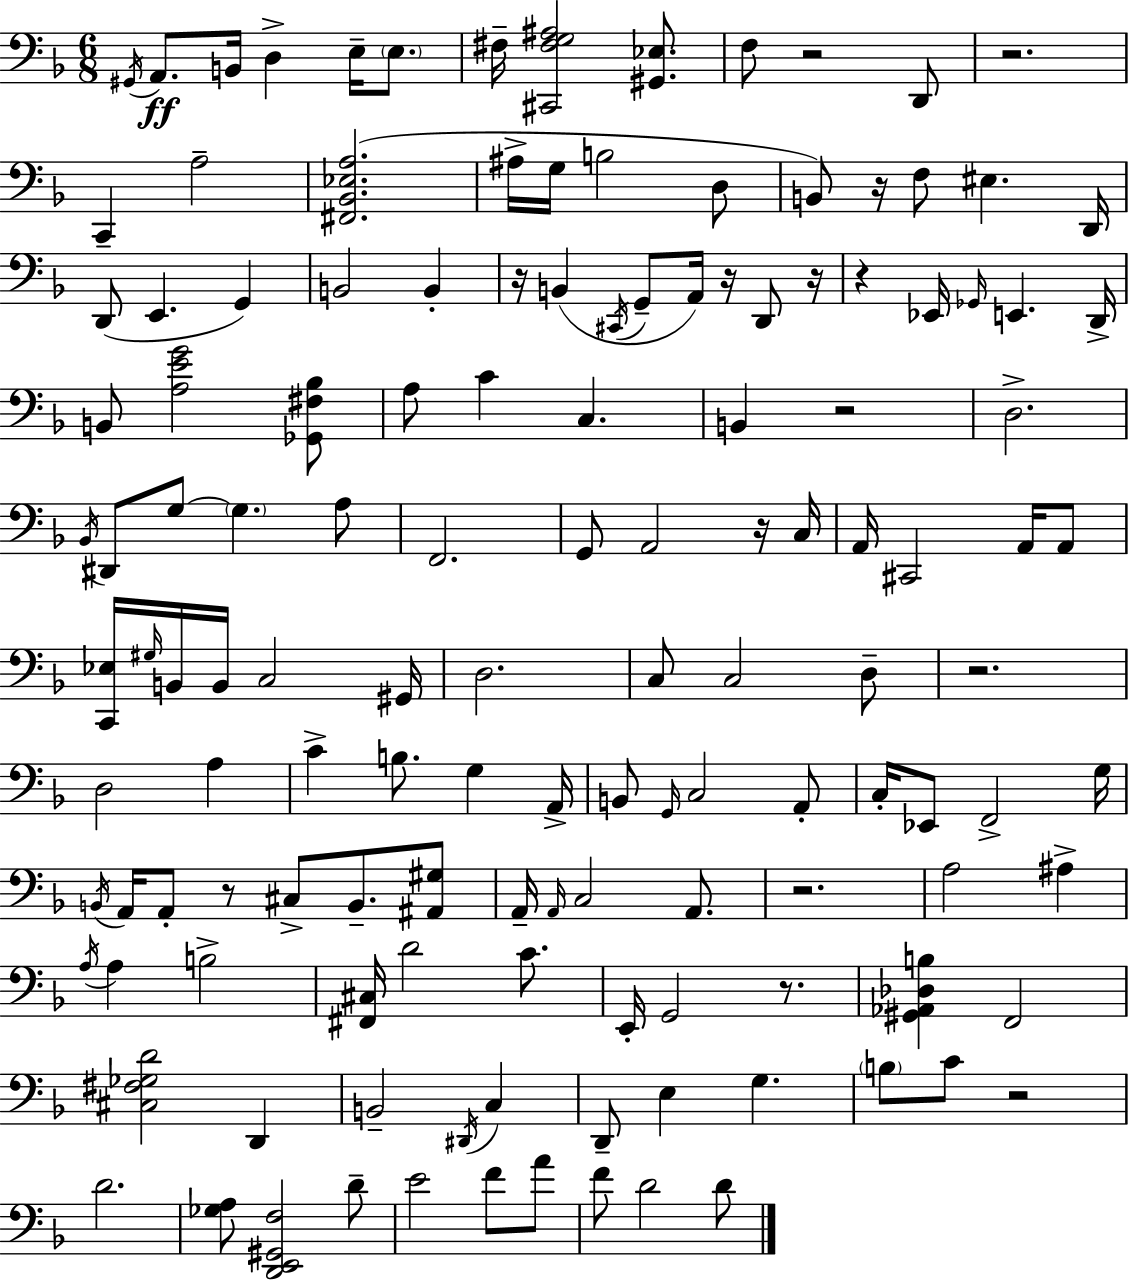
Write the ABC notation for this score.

X:1
T:
M:6/8
L:1/8
K:Dm clef=bass
{/^G,,/2} !ff!A,,3/2 =B,,/2 !accent!D,2 !tenuto!E,/2 E,3/2 | !tenuto!^F,/2 [^C,,^F,G,^A,]4 [^G,,_E,]3/2 | F, z4 D,, | z6 |
!tenuto!C,,2 !tenuto!A,4 | ([^F,,B,,_E,A,]6 | !accent!^A,/2 G,/2 =B,4 D, | =B,,) z/2 F, ^E,3 D,,/2 |
(D,, E,,3 G,,2) | =B,,4 .=B,,2 | z/2 (=B,,2 {/^C,,/2} !tenuto!G,, A,,/2) z/2 D,, z/2 | z2 _E,,/2 {_G,,/2} =E,,3 !accent!D,,/2 |
=B,, [A,EG]4 [_G,,^F,_B,] | A, C2 C,3 | =B,,2 z4 | !accent!D,6 |
{/B,,/2} ^D,, G,- G,3 A, | F,,6 | G,, A,,4 z/2 C,/2 | A,,/2 ^C,,4 A,,/2 A,, |
[C,,_E,]/2 {^G,/2} =B,,/2 =B,,/2 C,4 ^G,,/2 | D,6 | C, C,4 !tenuto!D, | z6 |
D,4 A,2 | !accent!C2 =B,3/2 G,2 !accent!A,,/2 | =B,, {G,,/2} C,4 .A,, | .C,/2 _E,, !accent!F,,4 G,/2 |
{/=B,,/2} A,,/2 .A,, z !accent!^C, !tenuto!=B,,3/2 [^A,,^G,] | !tenuto!A,,/2 {A,,/2} C,4 A,,3/2 | z6 | A,4 !accent!^A,2 |
{/A,/2} A,2 !accent!=B,4 | [^F,,^C,]/2 D4 =C3/2 | .E,,/2 G,,4 z3/2 | [^G,,_A,,_D,=B,]2 F,,4 |
[^C,^F,_G,D]4 D,,2 | !tenuto!=B,,4 {/^D,,/2} C,2 | !tenuto!D,, E,2 G,3 | =B, C z4 |
D6 | [_G,A,] [D,,E,,^G,,F,]4 !tenuto!D | E4 F A | F D4 D |]